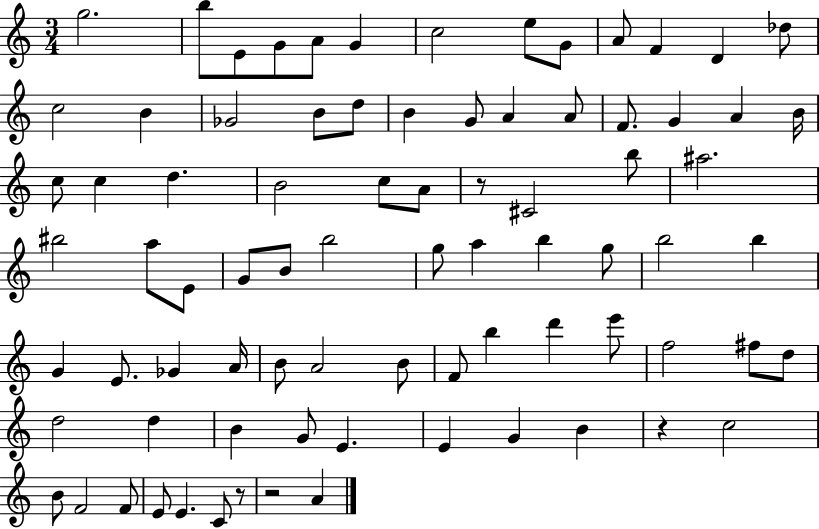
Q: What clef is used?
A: treble